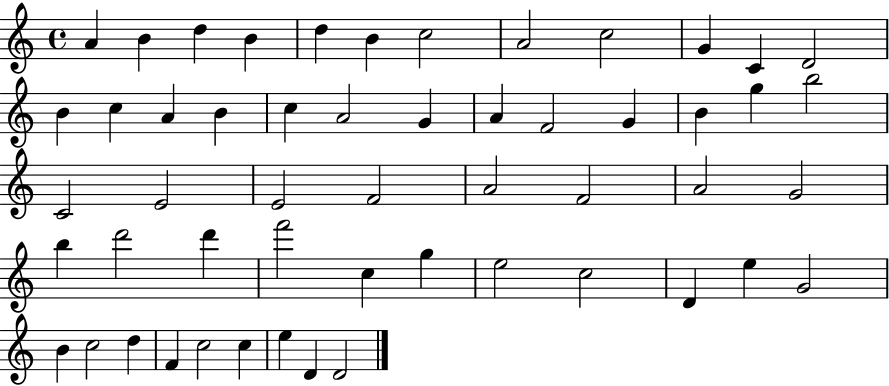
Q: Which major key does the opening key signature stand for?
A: C major